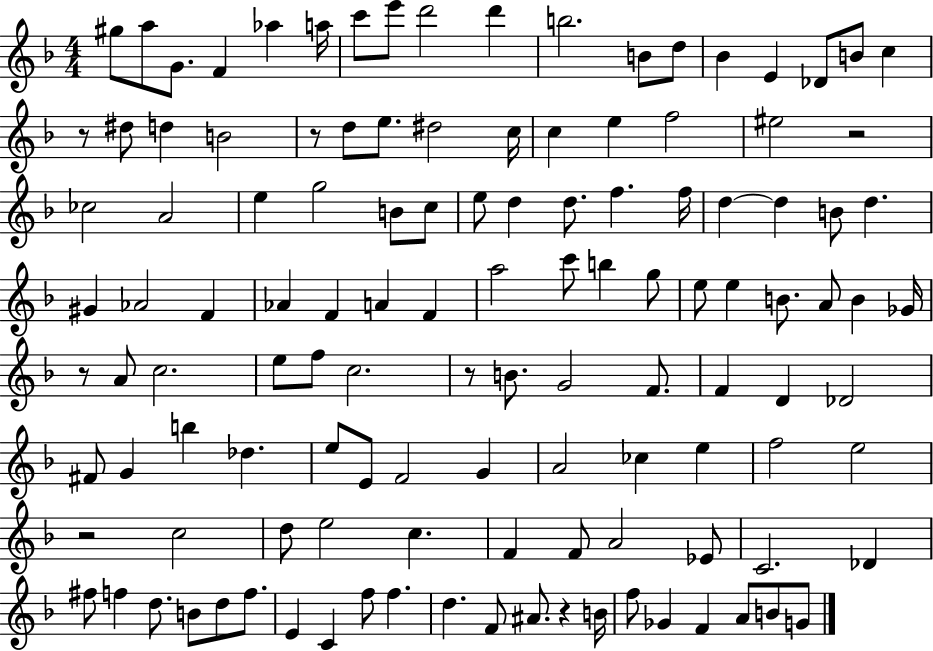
X:1
T:
M:4/4
L:1/8
K:F
^g a =G3/2 F2 _a2 =a/2 | c' e' d'4 d'2 | =b6 =B d | B2 E2 _D =B c2 |
z ^d =d2 =B4 | z d e3/2 ^d4 c/2 | c2 e2 f4 | ^e4 z4 |
_c4 A4 | e2 g4 =B c | e d2 d3/2 f3 f/2 | d2- d2 =B d3 |
^G2 _A4 F2 | _A2 F2 =A2 F2 | a4 c' =b2 g | e e2 =B3/2 A =B2 _G/2 |
z A c6 | e f c6 | z =B3/2 G4 F3/2 | F2 D2 _D4 |
^F G2 =b2 _d3 | e E F4 G2 | A4 _c2 e2 | f4 e4 |
z4 c4 | d e4 c3 | F2 F A4 _E | C6 _D2 |
^f =f2 d3/2 =B d =f3/2 | E2 C2 f f3 | d3 F ^A3/2 z2 =B/2 | f _G2 F2 A =B =G |]